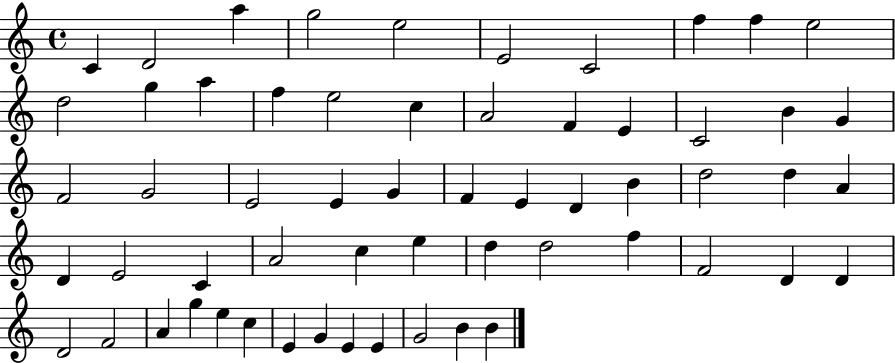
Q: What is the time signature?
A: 4/4